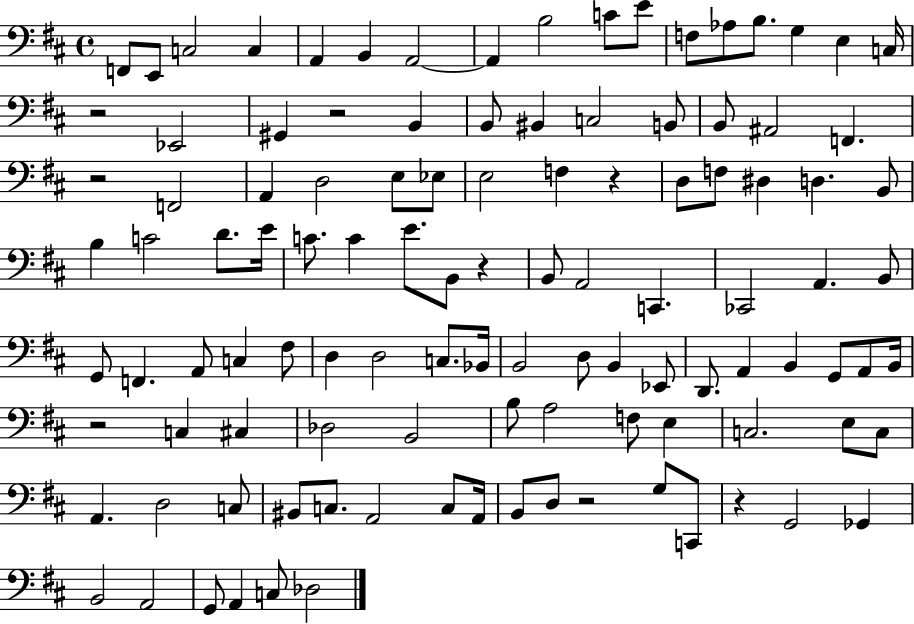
{
  \clef bass
  \time 4/4
  \defaultTimeSignature
  \key d \major
  f,8 e,8 c2 c4 | a,4 b,4 a,2~ | a,4 b2 c'8 e'8 | f8 aes8 b8. g4 e4 c16 | \break r2 ees,2 | gis,4 r2 b,4 | b,8 bis,4 c2 b,8 | b,8 ais,2 f,4. | \break r2 f,2 | a,4 d2 e8 ees8 | e2 f4 r4 | d8 f8 dis4 d4. b,8 | \break b4 c'2 d'8. e'16 | c'8. c'4 e'8. b,8 r4 | b,8 a,2 c,4. | ces,2 a,4. b,8 | \break g,8 f,4. a,8 c4 fis8 | d4 d2 c8. bes,16 | b,2 d8 b,4 ees,8 | d,8. a,4 b,4 g,8 a,8 b,16 | \break r2 c4 cis4 | des2 b,2 | b8 a2 f8 e4 | c2. e8 c8 | \break a,4. d2 c8 | bis,8 c8. a,2 c8 a,16 | b,8 d8 r2 g8 c,8 | r4 g,2 ges,4 | \break b,2 a,2 | g,8 a,4 c8 des2 | \bar "|."
}